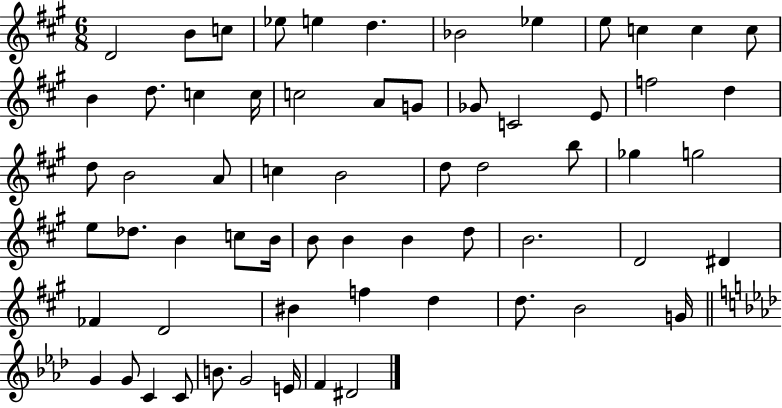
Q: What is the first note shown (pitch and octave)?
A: D4